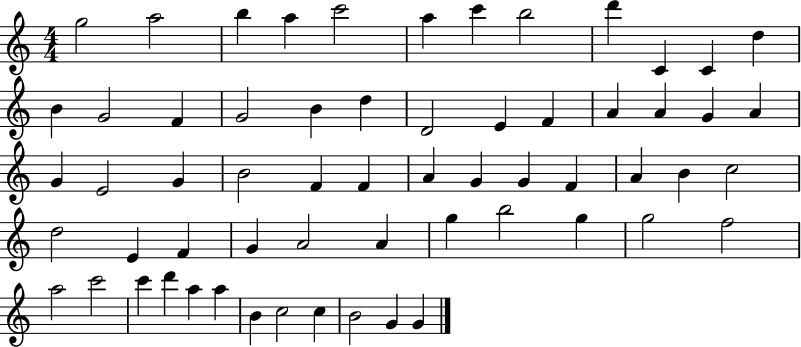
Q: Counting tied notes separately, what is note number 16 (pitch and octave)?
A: G4